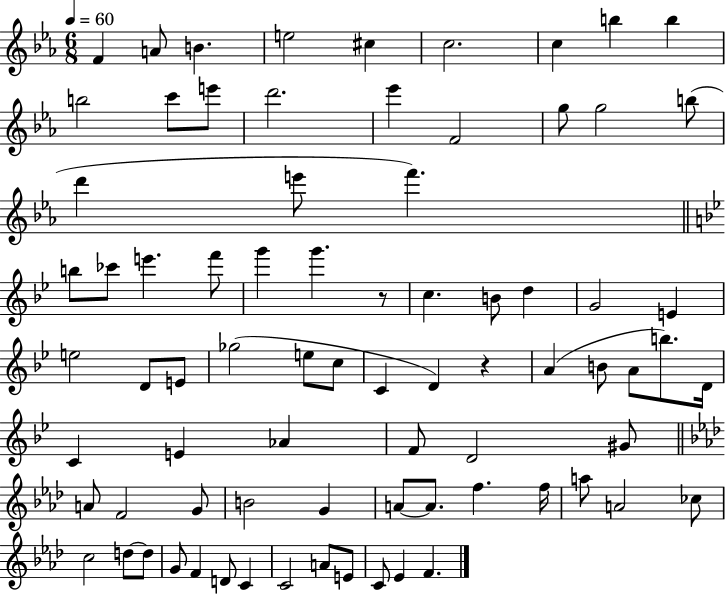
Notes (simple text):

F4/q A4/e B4/q. E5/h C#5/q C5/h. C5/q B5/q B5/q B5/h C6/e E6/e D6/h. Eb6/q F4/h G5/e G5/h B5/e D6/q E6/e F6/q. B5/e Cb6/e E6/q. F6/e G6/q G6/q. R/e C5/q. B4/e D5/q G4/h E4/q E5/h D4/e E4/e Gb5/h E5/e C5/e C4/q D4/q R/q A4/q B4/e A4/e B5/e. D4/s C4/q E4/q Ab4/q F4/e D4/h G#4/e A4/e F4/h G4/e B4/h G4/q A4/e A4/e. F5/q. F5/s A5/e A4/h Cb5/e C5/h D5/e D5/e G4/e F4/q D4/e C4/q C4/h A4/e E4/e C4/e Eb4/q F4/q.